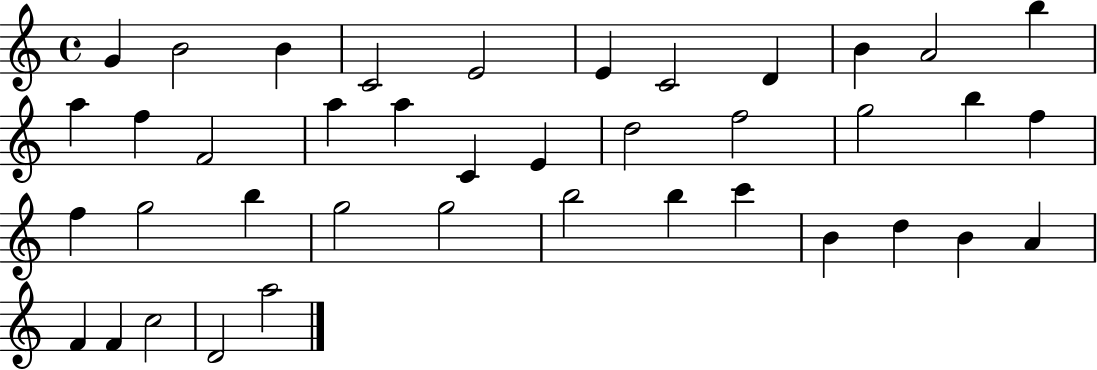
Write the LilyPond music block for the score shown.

{
  \clef treble
  \time 4/4
  \defaultTimeSignature
  \key c \major
  g'4 b'2 b'4 | c'2 e'2 | e'4 c'2 d'4 | b'4 a'2 b''4 | \break a''4 f''4 f'2 | a''4 a''4 c'4 e'4 | d''2 f''2 | g''2 b''4 f''4 | \break f''4 g''2 b''4 | g''2 g''2 | b''2 b''4 c'''4 | b'4 d''4 b'4 a'4 | \break f'4 f'4 c''2 | d'2 a''2 | \bar "|."
}